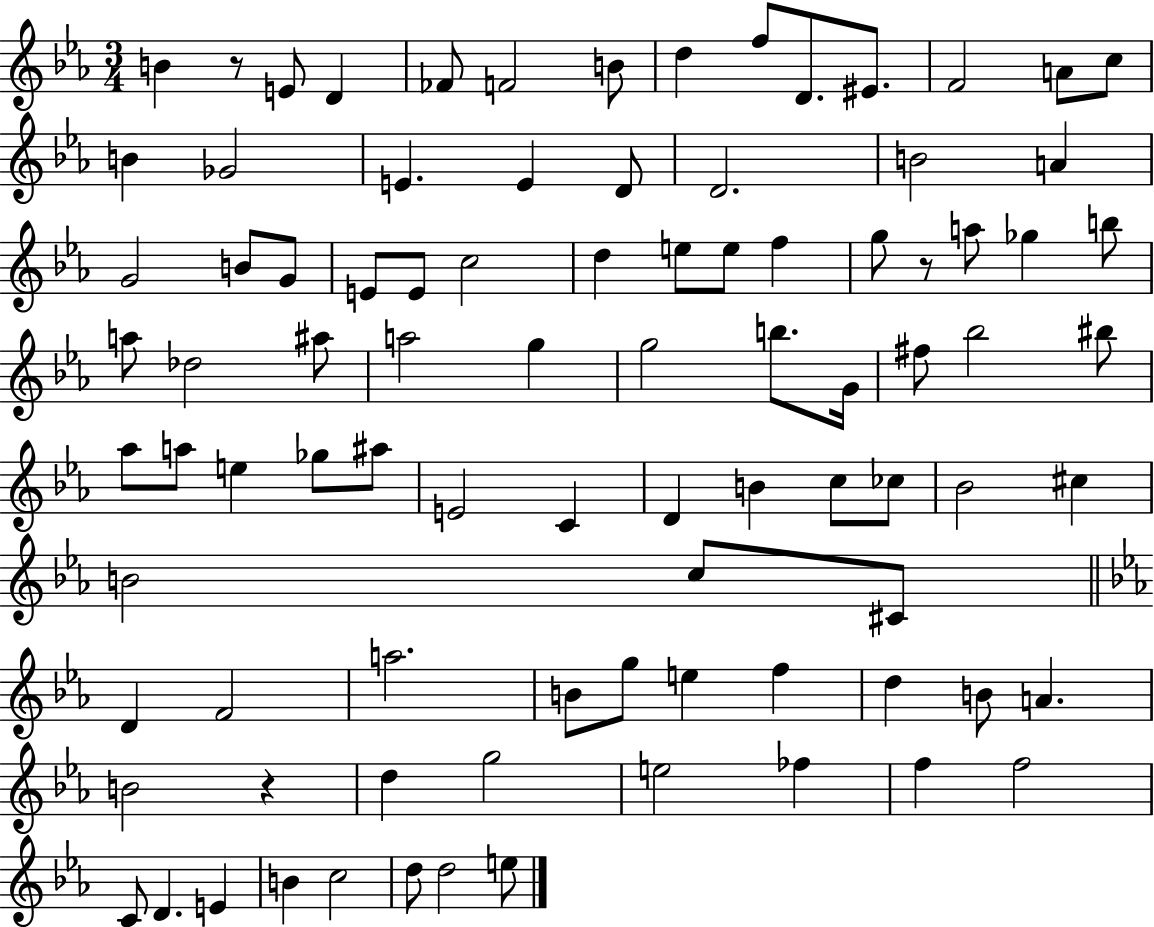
{
  \clef treble
  \numericTimeSignature
  \time 3/4
  \key ees \major
  b'4 r8 e'8 d'4 | fes'8 f'2 b'8 | d''4 f''8 d'8. eis'8. | f'2 a'8 c''8 | \break b'4 ges'2 | e'4. e'4 d'8 | d'2. | b'2 a'4 | \break g'2 b'8 g'8 | e'8 e'8 c''2 | d''4 e''8 e''8 f''4 | g''8 r8 a''8 ges''4 b''8 | \break a''8 des''2 ais''8 | a''2 g''4 | g''2 b''8. g'16 | fis''8 bes''2 bis''8 | \break aes''8 a''8 e''4 ges''8 ais''8 | e'2 c'4 | d'4 b'4 c''8 ces''8 | bes'2 cis''4 | \break b'2 c''8 cis'8 | \bar "||" \break \key ees \major d'4 f'2 | a''2. | b'8 g''8 e''4 f''4 | d''4 b'8 a'4. | \break b'2 r4 | d''4 g''2 | e''2 fes''4 | f''4 f''2 | \break c'8 d'4. e'4 | b'4 c''2 | d''8 d''2 e''8 | \bar "|."
}